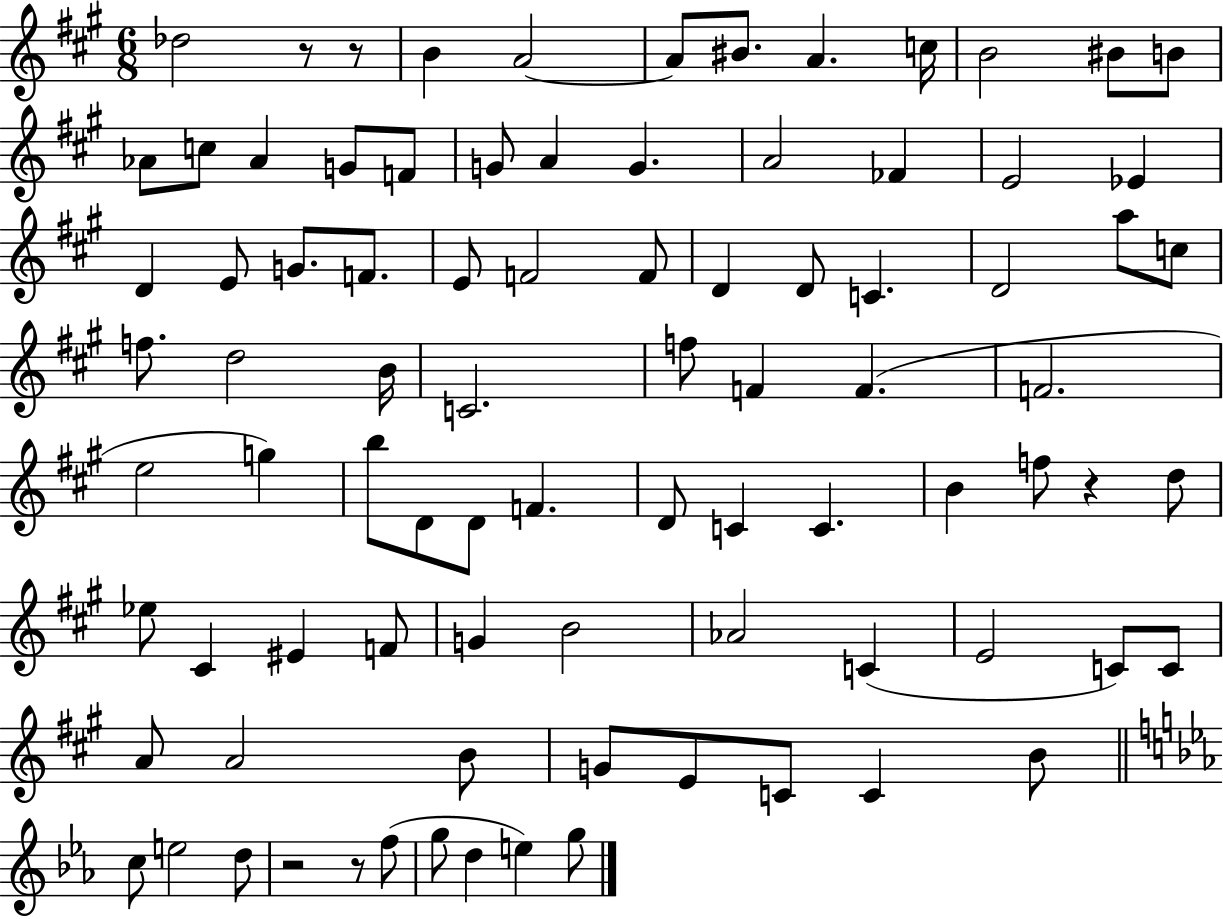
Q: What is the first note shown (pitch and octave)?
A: Db5